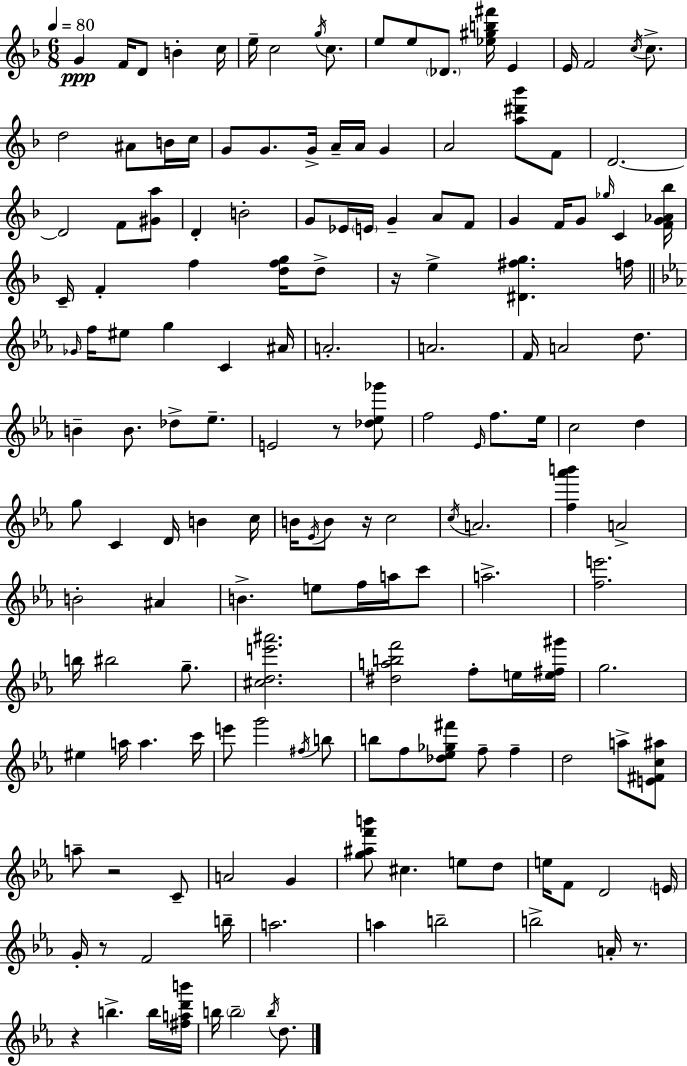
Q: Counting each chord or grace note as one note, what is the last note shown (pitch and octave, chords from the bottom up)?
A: D5